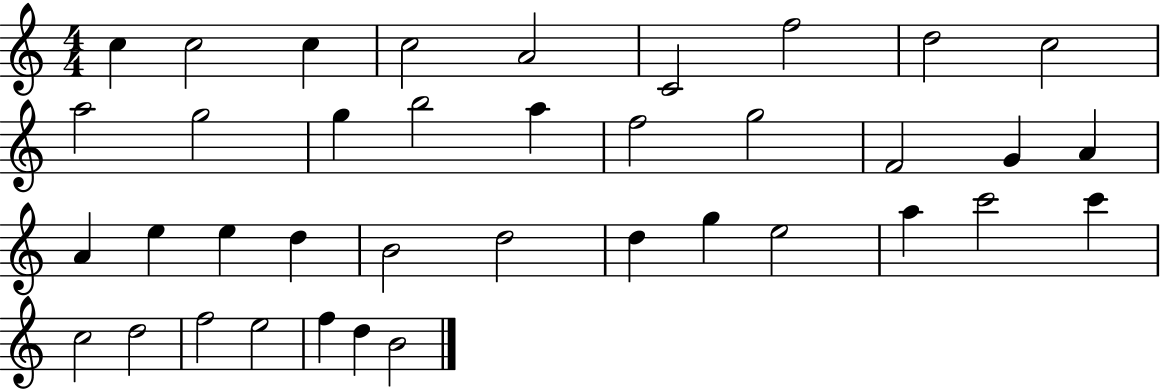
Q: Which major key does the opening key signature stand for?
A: C major